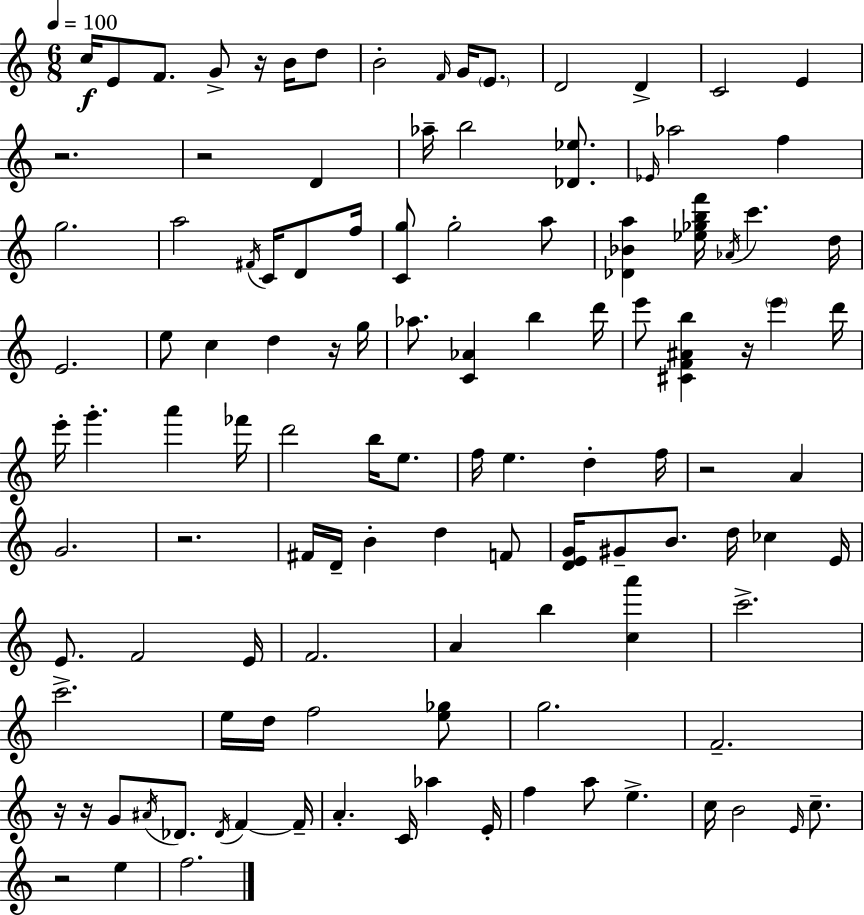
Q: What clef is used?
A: treble